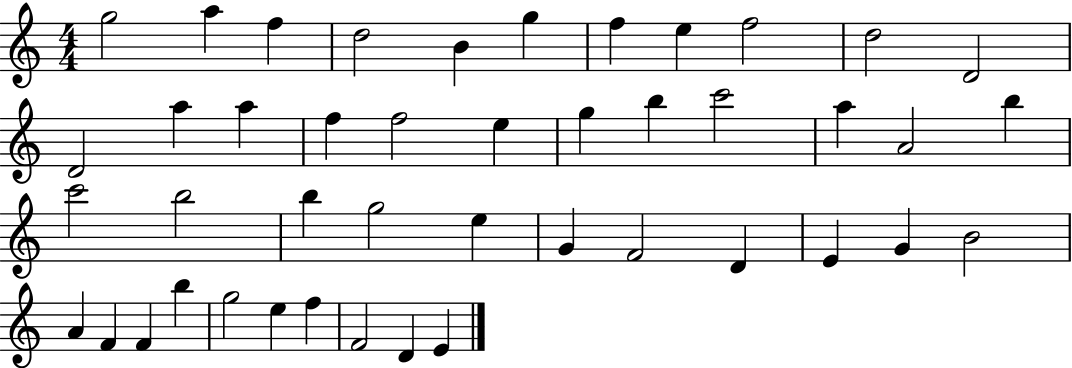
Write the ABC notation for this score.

X:1
T:
M:4/4
L:1/8
K:C
g4 a2 f2 | d4 B2 g2 | f2 e2 f4 | d4 D4 |
D4 a2 a2 | f2 f4 e2 | g2 b2 c'4 | a2 A4 b2 |
c'4 b4 | b2 g4 e2 | G2 F4 D2 | E2 G2 B4 |
A2 F2 F2 b2 | g4 e2 f2 | F4 D2 E2 |]